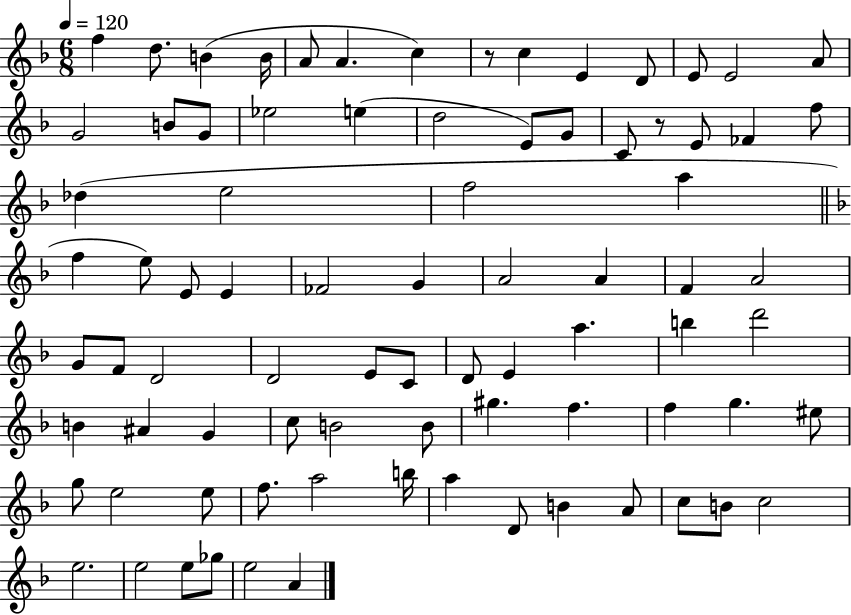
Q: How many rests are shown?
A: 2